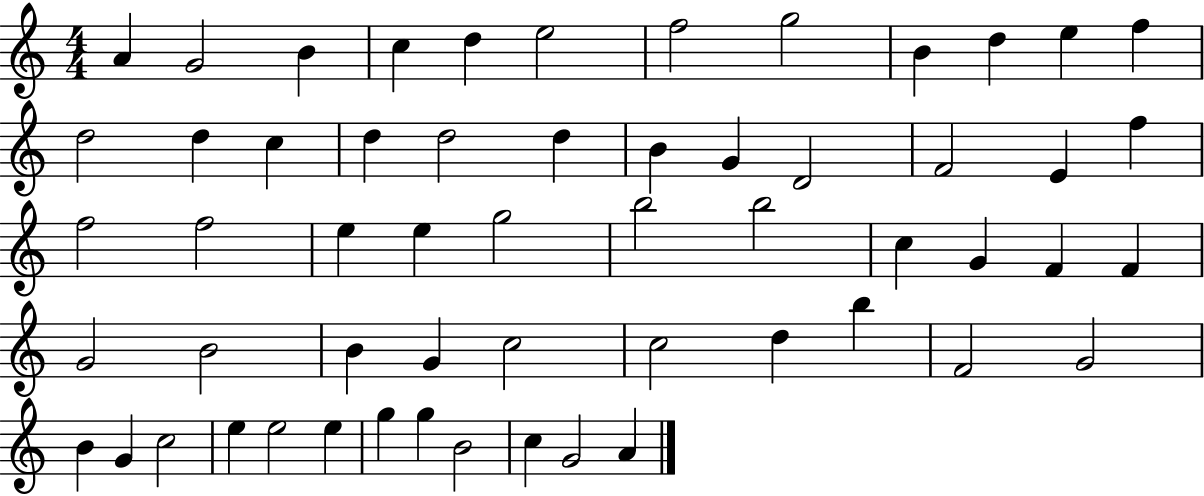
{
  \clef treble
  \numericTimeSignature
  \time 4/4
  \key c \major
  a'4 g'2 b'4 | c''4 d''4 e''2 | f''2 g''2 | b'4 d''4 e''4 f''4 | \break d''2 d''4 c''4 | d''4 d''2 d''4 | b'4 g'4 d'2 | f'2 e'4 f''4 | \break f''2 f''2 | e''4 e''4 g''2 | b''2 b''2 | c''4 g'4 f'4 f'4 | \break g'2 b'2 | b'4 g'4 c''2 | c''2 d''4 b''4 | f'2 g'2 | \break b'4 g'4 c''2 | e''4 e''2 e''4 | g''4 g''4 b'2 | c''4 g'2 a'4 | \break \bar "|."
}